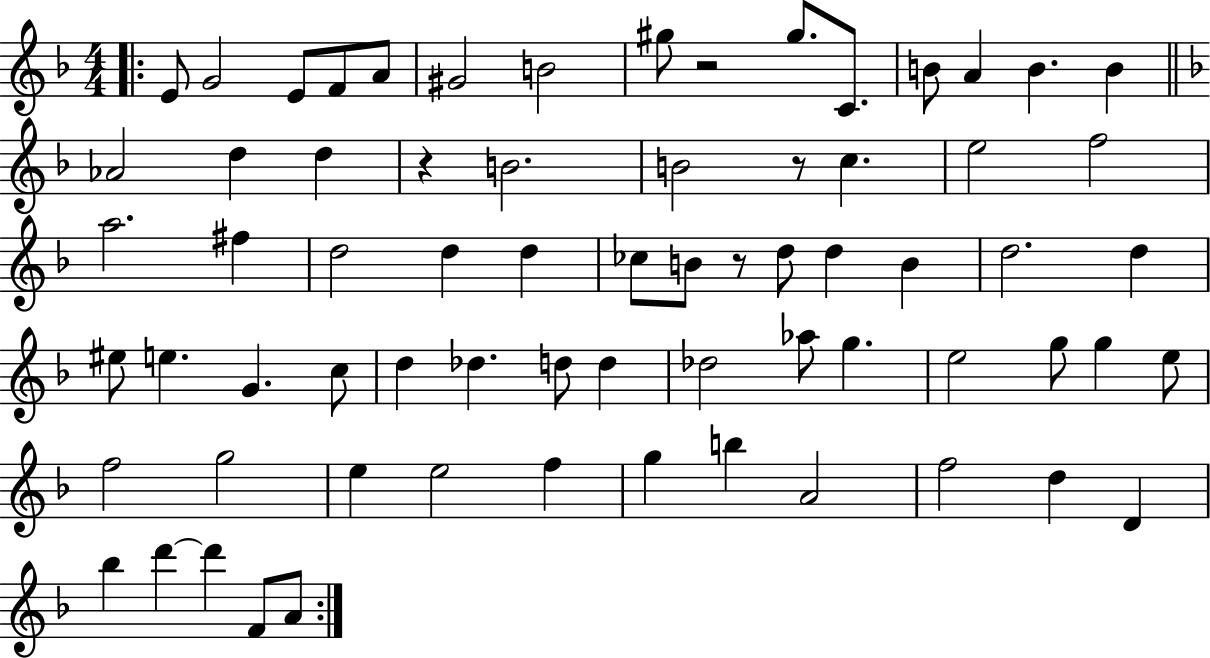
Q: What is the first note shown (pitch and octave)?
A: E4